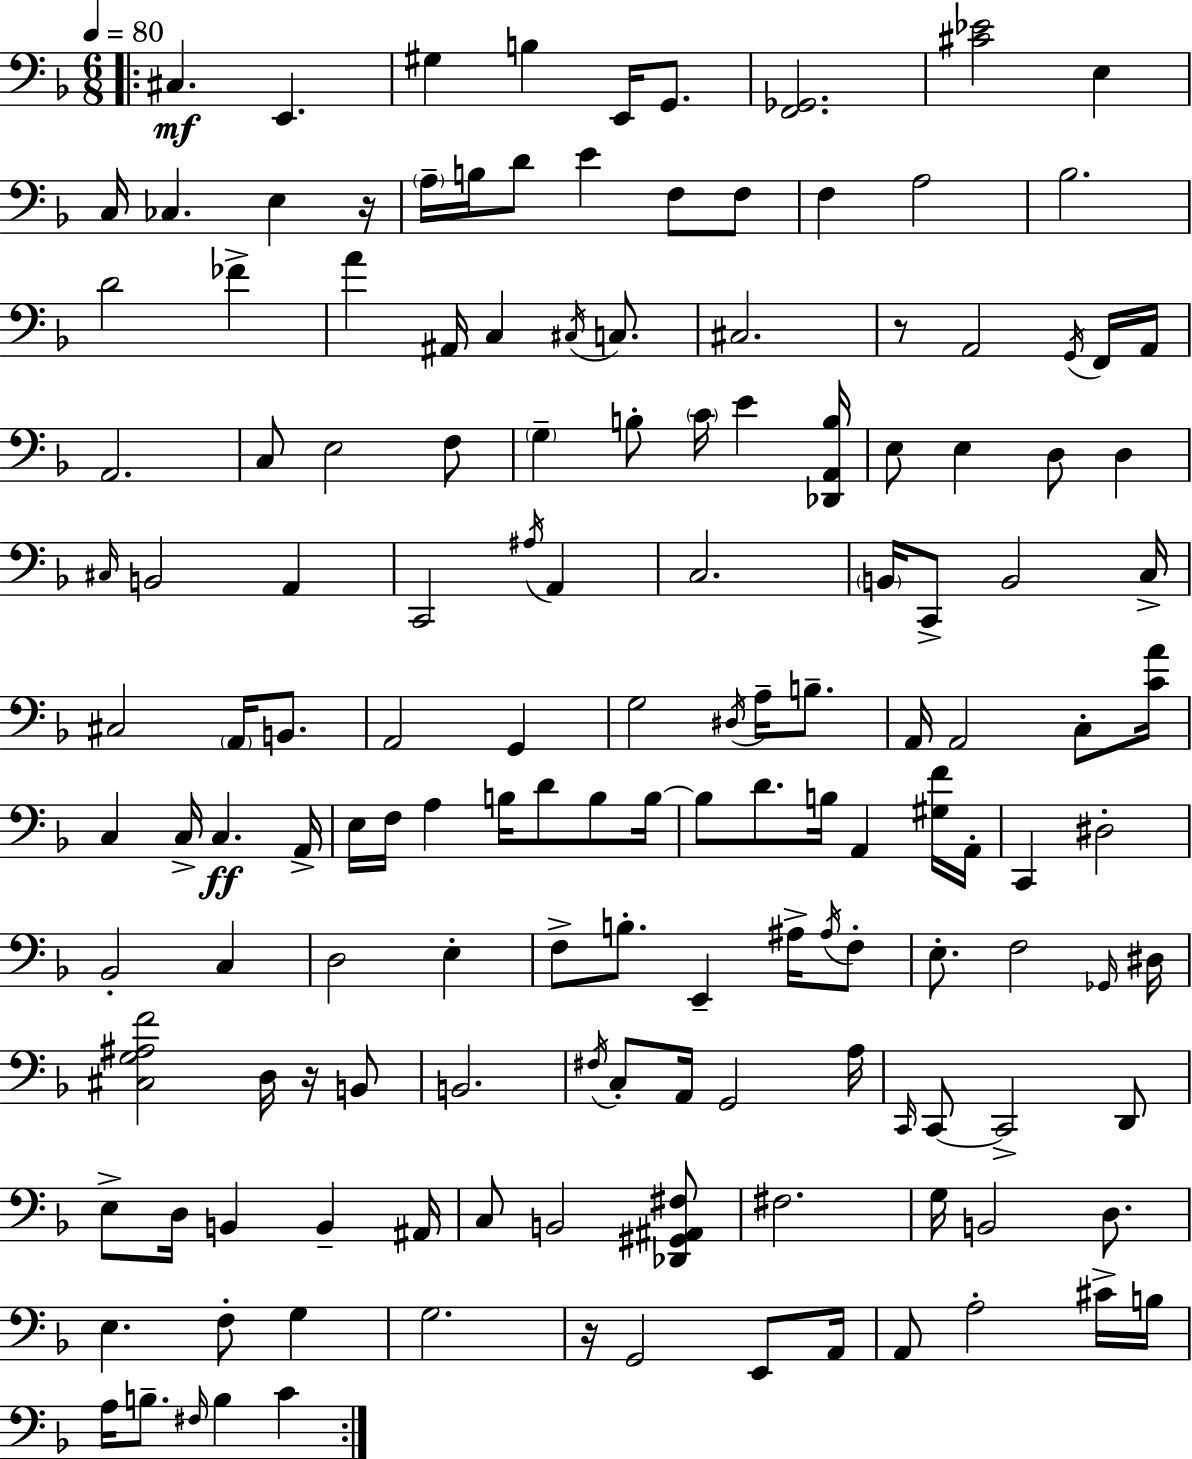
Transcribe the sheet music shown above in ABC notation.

X:1
T:
M:6/8
L:1/8
Q:1/4=80
K:F clef=bass
|: !mf!^C,3 E,,3 | ^G,2 =B,2 E,,/2 =G,,3/2 | [F,,_G,,]6 | [^C_E]4 =E,2 |
C,/2 _C,3 E,2 z/2 | !tenuto!A,/2 =B,/2 D E2 F, F, | F,2 A,4 | B,6 |
D4 !accent!_F2 | A2 ^A,,/2 C,2 {/^C,/2} =C,3/2 | ^C,6 | z A,,4 {/G,,/2} F,,/2 A,,/2 |
A,,6 | C, E,4 F, | !tenuto!G,2 .=B, C/2 E2 [_D,,A,,=B,]/2 | E, E,2 D, D,2 |
{^C,/2} =B,,4 A,,2 | C,,4 {/^A,/2} =A,,2 | C,6 | =B,,/2 !accent!C,, =B,,4 !accent!C,/2 |
^C,4 A,,/2 =B,,3/2 | A,,4 G,,2 | G,4 {/^D,/2} !tenuto!A,/2 !tenuto!=B,3/2 | A,,/2 A,,4 .C, [CA]/2 |
C,2 !accent!C,/2 !ff!C,3 !accent!A,,/2 | E,/2 F,/2 A,2 =B,/2 D =B, =B,/2- | =B, D3/2 =B,/2 A,,2 [^G,F]/2 .A,,/2 | C,,2 .^D,4 |
.B,,4 C,2 | D,4 .E,2 | !accent!F, .=B,3/2 !tenuto!E,,2 !accent!^A,/2 {/^A,/2} .F, | .E,3/2 F,4 {_G,,/2} ^D,/2 |
[^C,G,^A,F]4 D,/2 z/2 =B,, | =B,,6 | {/^F,/2} .C, A,,/2 G,,4 A,/2 | {C,,/2} C,,- !accent!C,,4 D,, |
!accent!E, D,/2 =B,,2 !tenuto!=B,,2 ^A,,/2 | C, =B,,4 [_D,,^G,,^A,,^F,] | ^F,6 | G,/2 =B,,4 D,3/2 |
E,3 .F, G,2 | G,6 | z/2 G,,4 E,, A,,/2 | A,, .A,4 !accent!^C/2 =B,/2 |
A,/2 !tenuto!=B,3/2 {^F,/2} =B,2 C2 :|